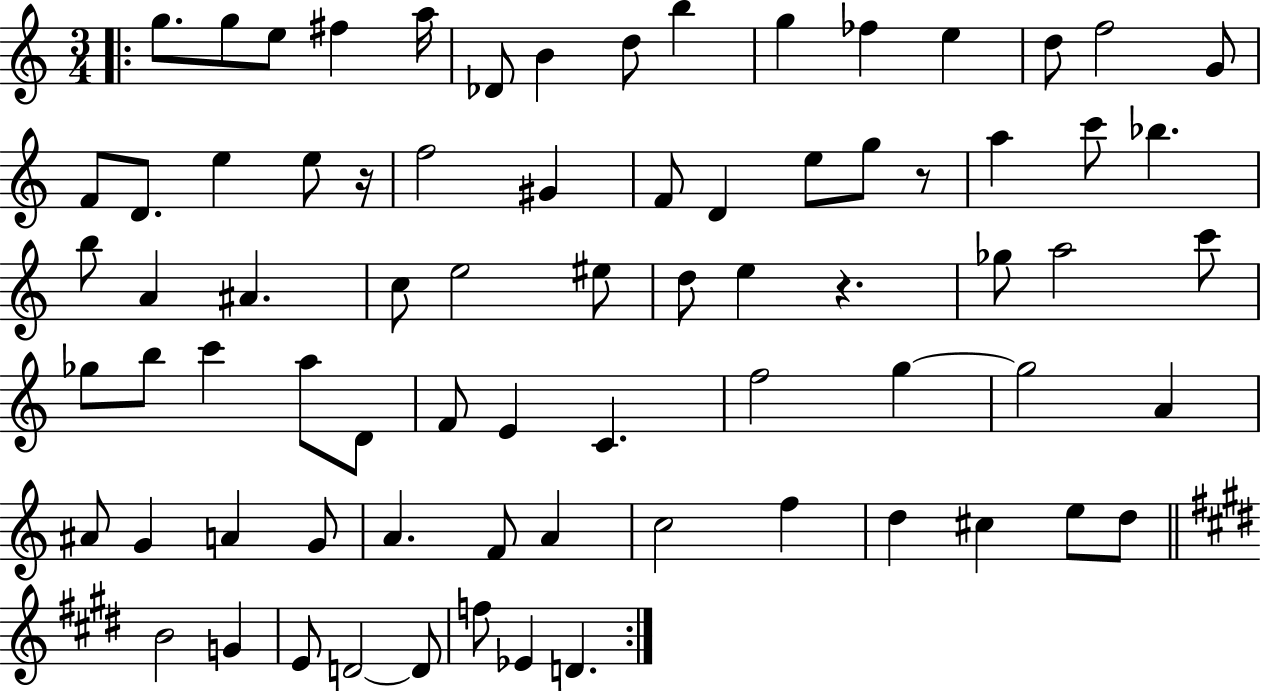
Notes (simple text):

G5/e. G5/e E5/e F#5/q A5/s Db4/e B4/q D5/e B5/q G5/q Fb5/q E5/q D5/e F5/h G4/e F4/e D4/e. E5/q E5/e R/s F5/h G#4/q F4/e D4/q E5/e G5/e R/e A5/q C6/e Bb5/q. B5/e A4/q A#4/q. C5/e E5/h E#5/e D5/e E5/q R/q. Gb5/e A5/h C6/e Gb5/e B5/e C6/q A5/e D4/e F4/e E4/q C4/q. F5/h G5/q G5/h A4/q A#4/e G4/q A4/q G4/e A4/q. F4/e A4/q C5/h F5/q D5/q C#5/q E5/e D5/e B4/h G4/q E4/e D4/h D4/e F5/e Eb4/q D4/q.